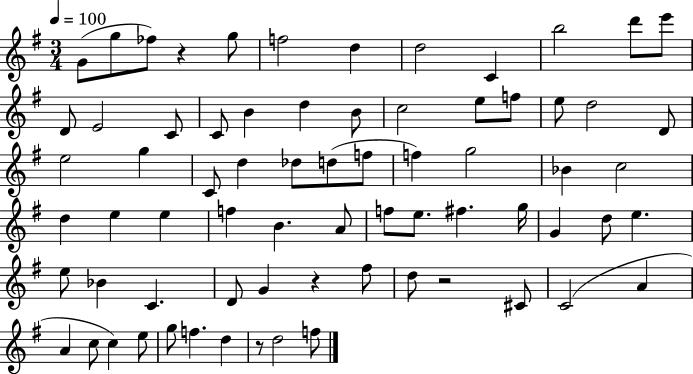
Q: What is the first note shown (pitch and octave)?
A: G4